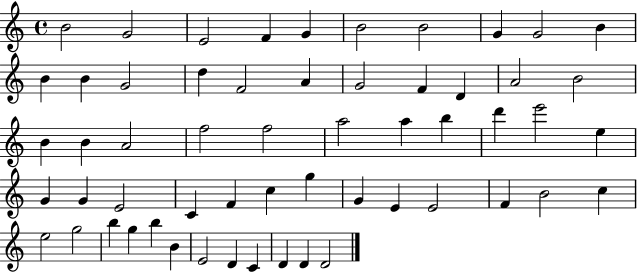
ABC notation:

X:1
T:
M:C
L:1/8
K:C
B4 G4 | E4 F2 G2 | B4 B4 | G2 G4 B2 |
B2 B2 G4 | d2 F4 A2 | G4 F2 D2 | A4 B4 |
B2 B2 A4 | f4 f4 | a4 a2 b2 | d'2 e'4 e2 |
G2 G2 E4 | C2 F2 c2 g2 | G2 E2 E4 | F2 B4 c2 |
e4 g4 | b2 g2 b2 B2 | E4 D2 C2 | D2 D2 D4 |]